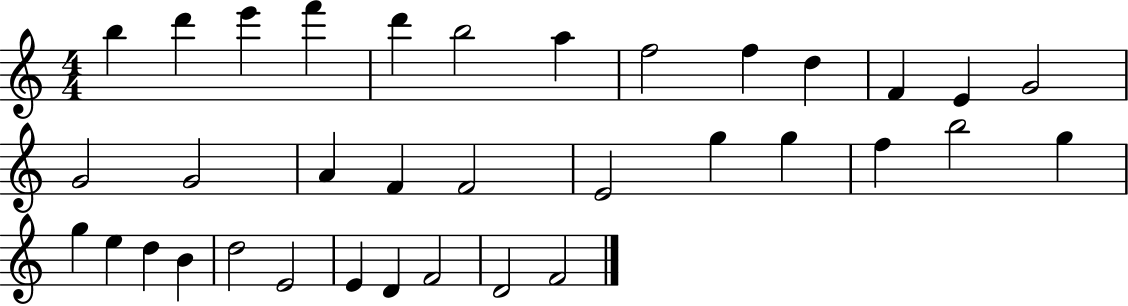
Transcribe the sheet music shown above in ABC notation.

X:1
T:
M:4/4
L:1/8
K:C
b2 d'2 e'2 f'2 | d'2 b4 a2 | f4 f2 d2 | F2 E2 G4 |
G4 G4 | A2 F2 F4 | E4 g2 g2 | f2 b4 g2 |
g2 e2 d2 B2 | d4 E4 | E2 D2 F4 | D4 F4 |]